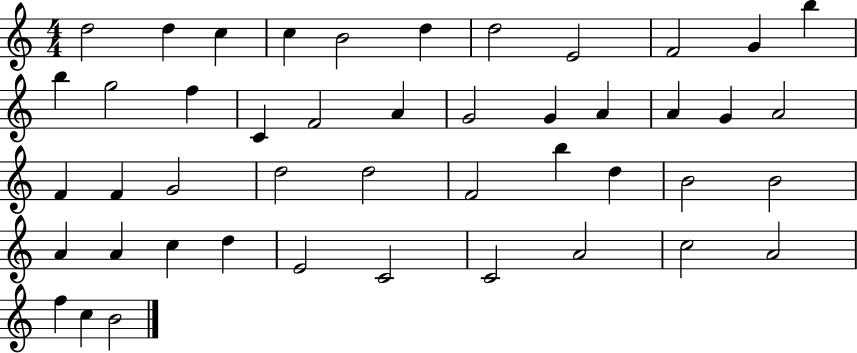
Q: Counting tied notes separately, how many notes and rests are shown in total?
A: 46